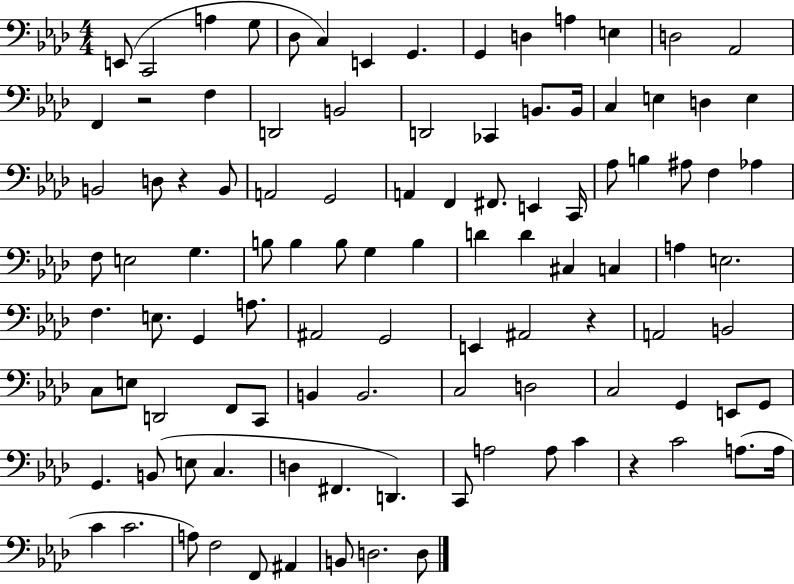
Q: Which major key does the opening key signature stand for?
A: Ab major